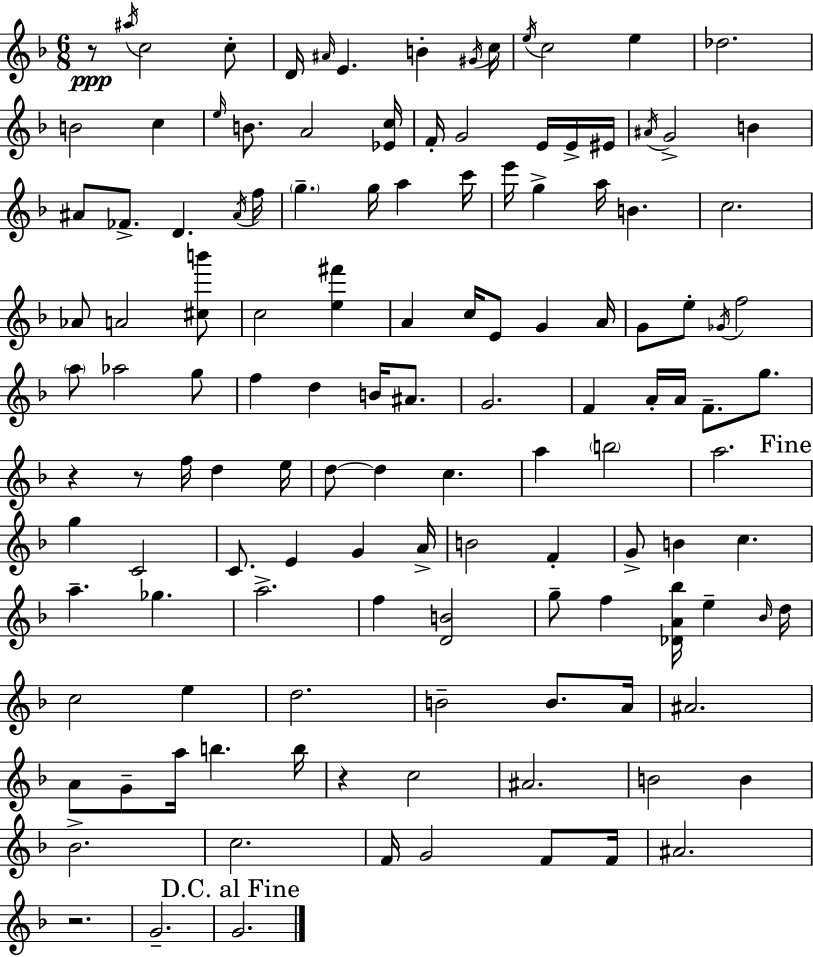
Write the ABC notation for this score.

X:1
T:
M:6/8
L:1/8
K:Dm
!ppp!z {/^a/2} c4 .c | D/2 {^A/2} E3 .=B2 {/^G/2} c/2 | {/e/2} c4 e2 | _d6 |
=B4 c2 | {e/2} =B3/2 A4 [_Ec]/2 | .F/2 G4 E/2 !accent!E/2 ^E/2 | {/^A/2} !accent!G4 =B2 |
^A !accent!_F3/2 D3 {/^A/2} =f/2 | !tenuto!g3 g/2 a2 c'/2 | e'/2 !accent!g2 a/2 =B3 | c6 |
_A =A4 [^c=b'] | c4 [e^f']2 | A2 c/2 E G2 A/2 | G .e {/_G/2} f4 |
a _a4 g | f2 d2 =B/2 ^A3/2 | G6 | F2 .A/2 A/2 !tenuto!F3/2 g3/2 |
z2 z f/2 d2 e/2 | d- d2 c3 | a2 =b4 | a6 "^Fine"|
g2 C4 | C3/2 E2 G2 !accent!A/2 | =B4 .F2 | !accent!G =B2 c3 |
!tenuto!a3 _g3 | !accent!a6 | f2 [D=B]4 | !tenuto!g f2 [_DAb]/2 !tenuto!e2 {B/2} =d/2 |
c4 e2 | d6 | !tenuto!=B4 =B3/2 A/2 | ^A6 |
A !tenuto!G a/2 =b3 =b/2 | z2 c4 | ^A6 | =B4 =B2 |
!accent!B6 | c6 | F/2 G4 F F/2 | ^A6 |
z6 | !tenuto!G6 | G6 "^D.C. al Fine"|]